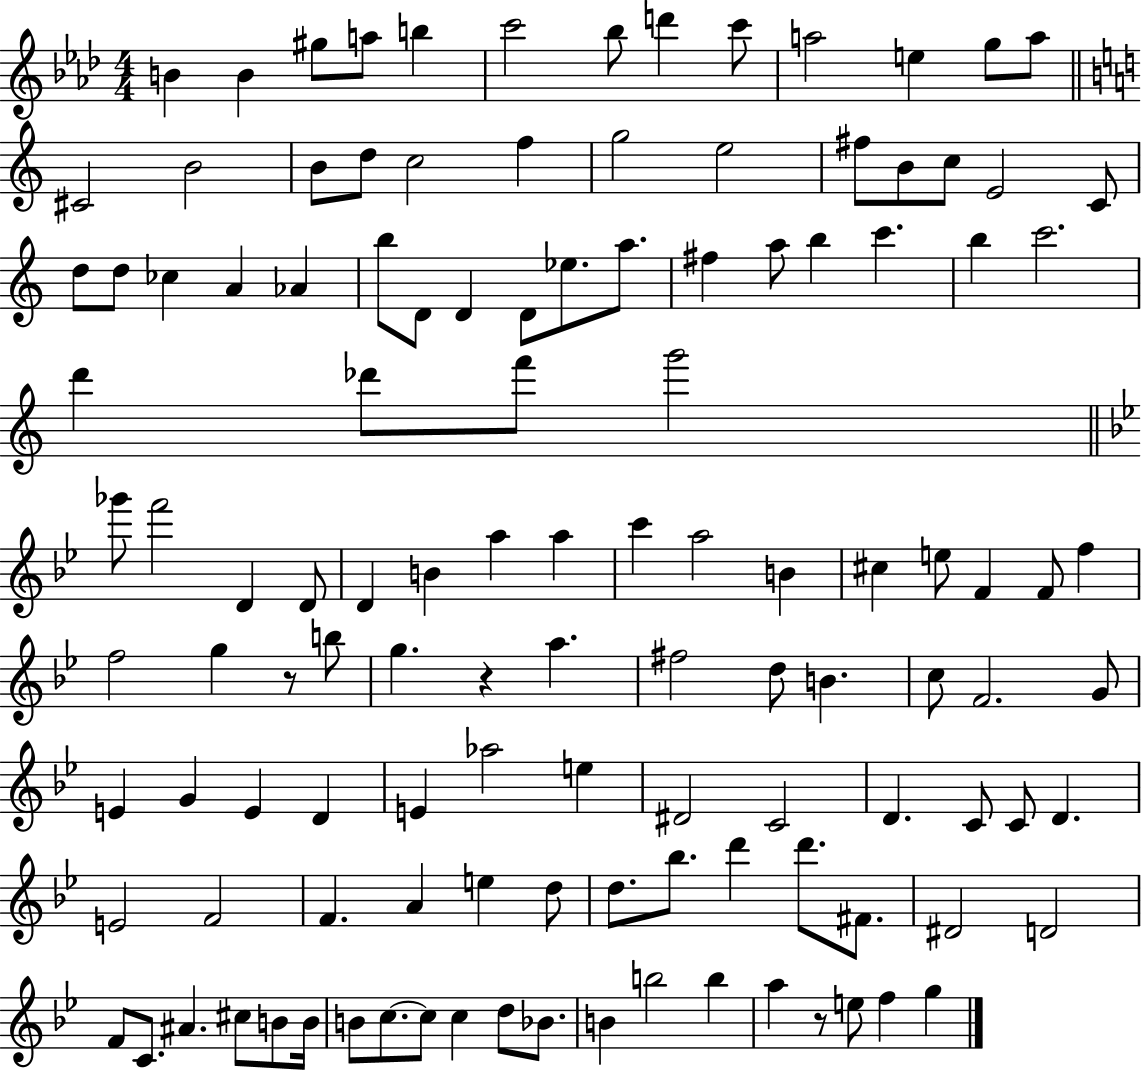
{
  \clef treble
  \numericTimeSignature
  \time 4/4
  \key aes \major
  b'4 b'4 gis''8 a''8 b''4 | c'''2 bes''8 d'''4 c'''8 | a''2 e''4 g''8 a''8 | \bar "||" \break \key a \minor cis'2 b'2 | b'8 d''8 c''2 f''4 | g''2 e''2 | fis''8 b'8 c''8 e'2 c'8 | \break d''8 d''8 ces''4 a'4 aes'4 | b''8 d'8 d'4 d'8 ees''8. a''8. | fis''4 a''8 b''4 c'''4. | b''4 c'''2. | \break d'''4 des'''8 f'''8 g'''2 | \bar "||" \break \key g \minor ges'''8 f'''2 d'4 d'8 | d'4 b'4 a''4 a''4 | c'''4 a''2 b'4 | cis''4 e''8 f'4 f'8 f''4 | \break f''2 g''4 r8 b''8 | g''4. r4 a''4. | fis''2 d''8 b'4. | c''8 f'2. g'8 | \break e'4 g'4 e'4 d'4 | e'4 aes''2 e''4 | dis'2 c'2 | d'4. c'8 c'8 d'4. | \break e'2 f'2 | f'4. a'4 e''4 d''8 | d''8. bes''8. d'''4 d'''8. fis'8. | dis'2 d'2 | \break f'8 c'8. ais'4. cis''8 b'8 b'16 | b'8 c''8.~ c''8 c''4 d''8 bes'8. | b'4 b''2 b''4 | a''4 r8 e''8 f''4 g''4 | \break \bar "|."
}